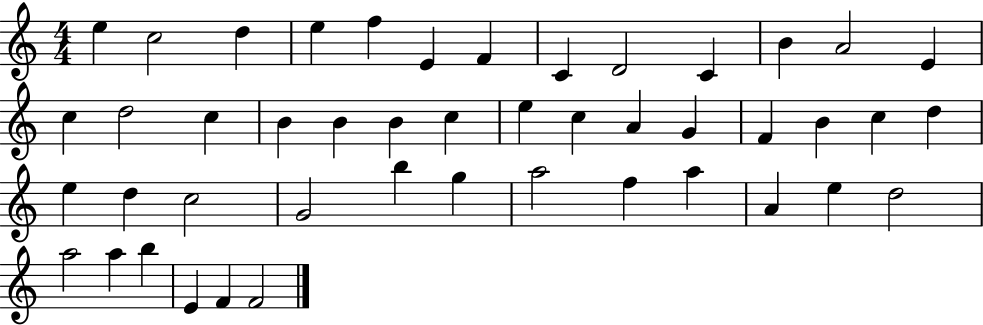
{
  \clef treble
  \numericTimeSignature
  \time 4/4
  \key c \major
  e''4 c''2 d''4 | e''4 f''4 e'4 f'4 | c'4 d'2 c'4 | b'4 a'2 e'4 | \break c''4 d''2 c''4 | b'4 b'4 b'4 c''4 | e''4 c''4 a'4 g'4 | f'4 b'4 c''4 d''4 | \break e''4 d''4 c''2 | g'2 b''4 g''4 | a''2 f''4 a''4 | a'4 e''4 d''2 | \break a''2 a''4 b''4 | e'4 f'4 f'2 | \bar "|."
}